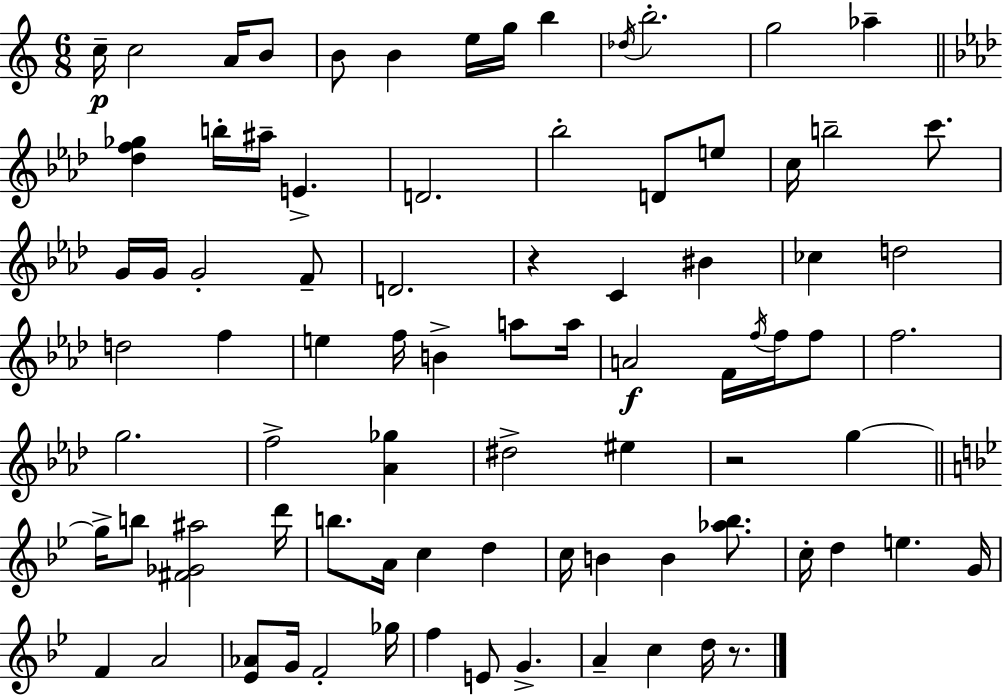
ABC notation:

X:1
T:
M:6/8
L:1/8
K:Am
!p!!tenuto!c/2 c4 A/2 B | B B2 e/2 g/2 b2 | {/_d/2} .b6 | g4 !tenuto!_a2 ||
K:Ab
[df_g]2 .=b/2 !tenuto!^a/2 !accent!=E3 | =D6 | .b4 =D =e | c/2 !tenuto!=b4 c'3/2 |
G/2 G/2 .G4 !tenuto!F | =D6 | z2 C2 ^B2 | _c2 =d4 |
=d4 f2 | =e2 f/2 !accent!=B2 =a =a/2 | !f!=A4 F/2 {/f/2} f/2 f | f6 |
g6 | !accent!f4 [A_g]2 | !accent!^d4 ^e2 | z4 g2- ||
K:Gm
!accent!g/2 =b [^F_G^a]4 d'/2 | =b3/2 A/2 c2 d2 | c/2 =B2 =B2 [_a_b]3/2 | .c/2 d2 =e3 G/2 |
F2 A4 | [E_A] G/2 .F4 _g/2 | f2 =E !accent!G3 | !tenuto!A2 c2 d/2 z3/2 |]